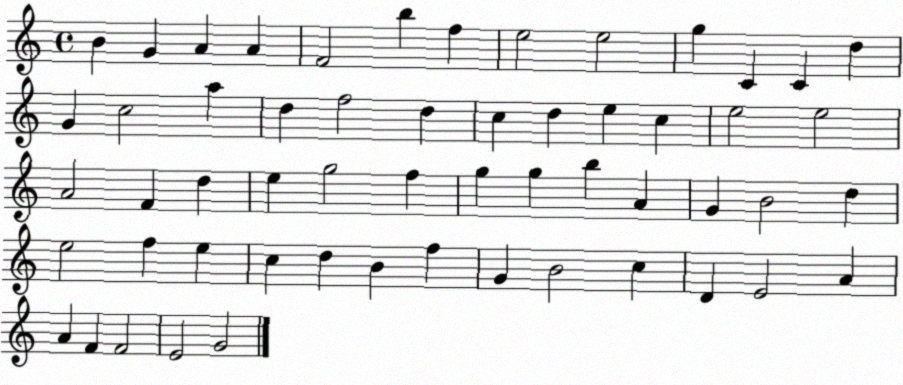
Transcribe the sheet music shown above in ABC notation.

X:1
T:
M:C
L:1/8
K:C
B2 G2 A2 A2 | F4 b2 f2 | e4 e4 | g2 C2 C2 d2 |
G2 c4 a2 | d2 f4 d2 | c2 d2 e2 c2 | e4 e4 |
A4 F2 d2 | e2 g4 f2 | g2 g2 b2 A2 | G2 B4 d2 |
e4 f2 e2 | c2 d2 B2 f2 | G2 B4 c2 | D2 E4 A2 |
A2 F2 F4 | E4 G4 |]